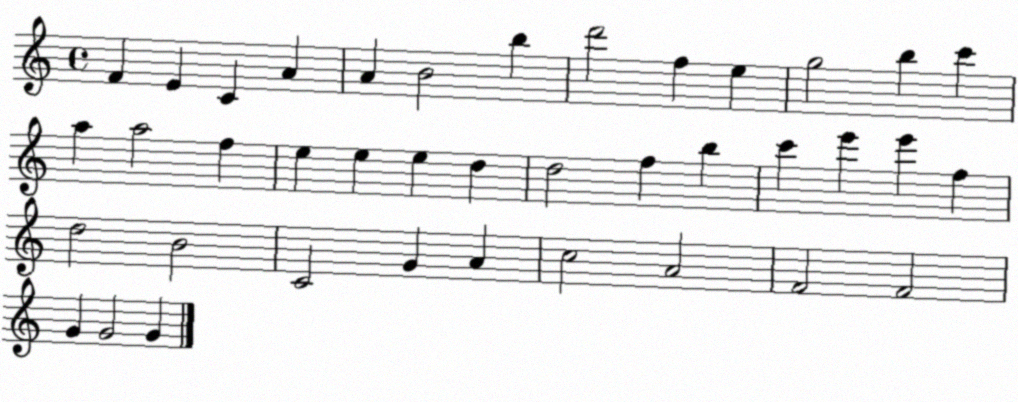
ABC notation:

X:1
T:
M:C
L:1/8
K:C
F2 E2 C2 A2 | A2 B4 b2 | d'4 f2 e2 | g4 b2 c'2 |
a2 a4 f2 | e2 e2 e2 d2 | d4 f2 b2 | c'2 e'2 e'2 f2 |
d4 B4 | C4 G2 A2 | c4 A4 | F4 F4 |
G2 G4 G2 |]